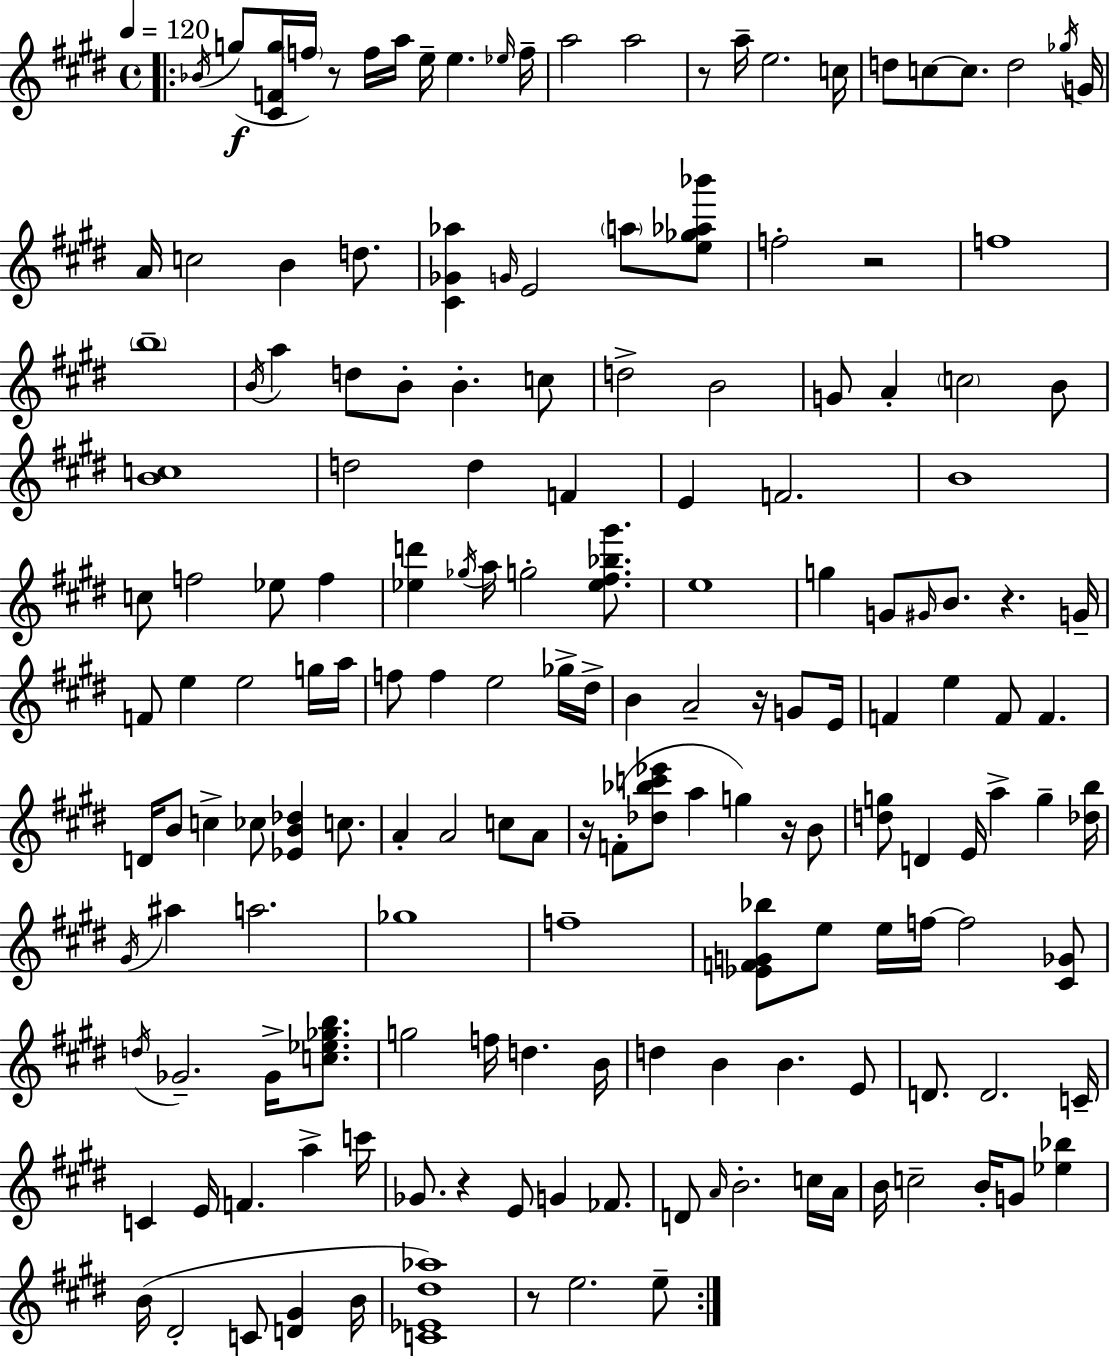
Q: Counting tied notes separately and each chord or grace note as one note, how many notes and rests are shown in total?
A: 168